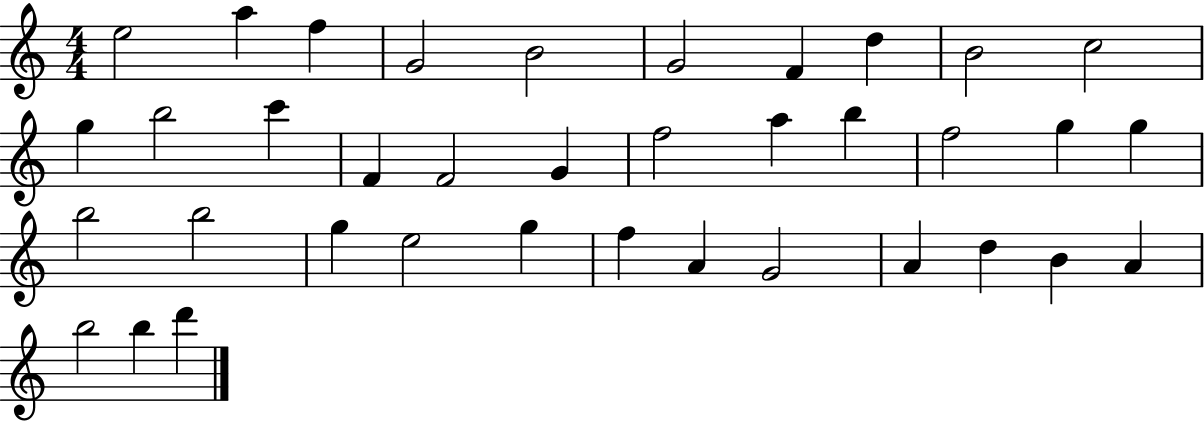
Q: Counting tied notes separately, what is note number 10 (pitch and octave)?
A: C5